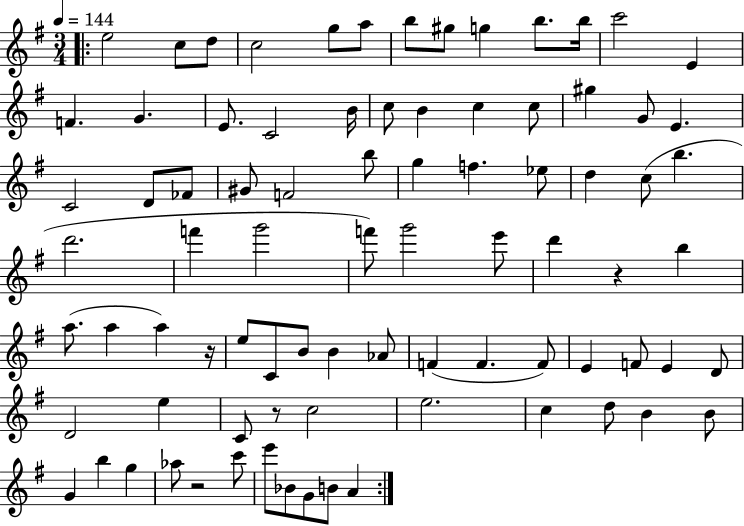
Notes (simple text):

E5/h C5/e D5/e C5/h G5/e A5/e B5/e G#5/e G5/q B5/e. B5/s C6/h E4/q F4/q. G4/q. E4/e. C4/h B4/s C5/e B4/q C5/q C5/e G#5/q G4/e E4/q. C4/h D4/e Fb4/e G#4/e F4/h B5/e G5/q F5/q. Eb5/e D5/q C5/e B5/q. D6/h. F6/q G6/h F6/e G6/h E6/e D6/q R/q B5/q A5/e. A5/q A5/q R/s E5/e C4/e B4/e B4/q Ab4/e F4/q F4/q. F4/e E4/q F4/e E4/q D4/e D4/h E5/q C4/e R/e C5/h E5/h. C5/q D5/e B4/q B4/e G4/q B5/q G5/q Ab5/e R/h C6/e E6/e Bb4/e G4/e B4/e A4/q